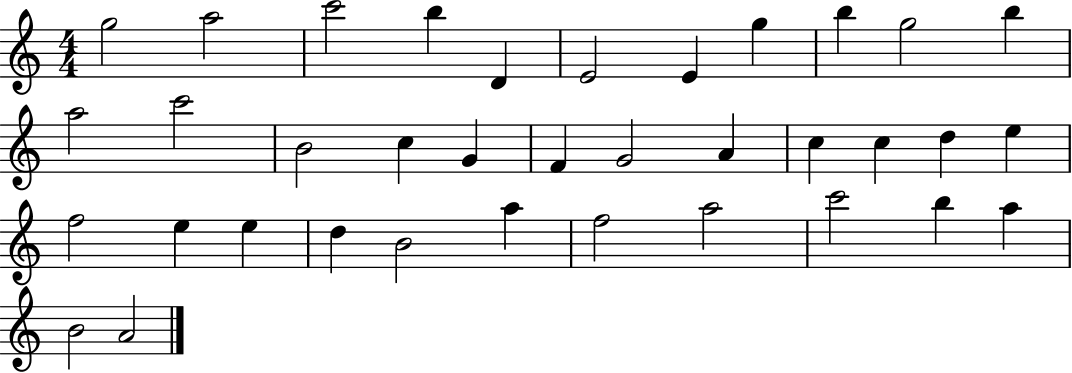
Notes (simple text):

G5/h A5/h C6/h B5/q D4/q E4/h E4/q G5/q B5/q G5/h B5/q A5/h C6/h B4/h C5/q G4/q F4/q G4/h A4/q C5/q C5/q D5/q E5/q F5/h E5/q E5/q D5/q B4/h A5/q F5/h A5/h C6/h B5/q A5/q B4/h A4/h